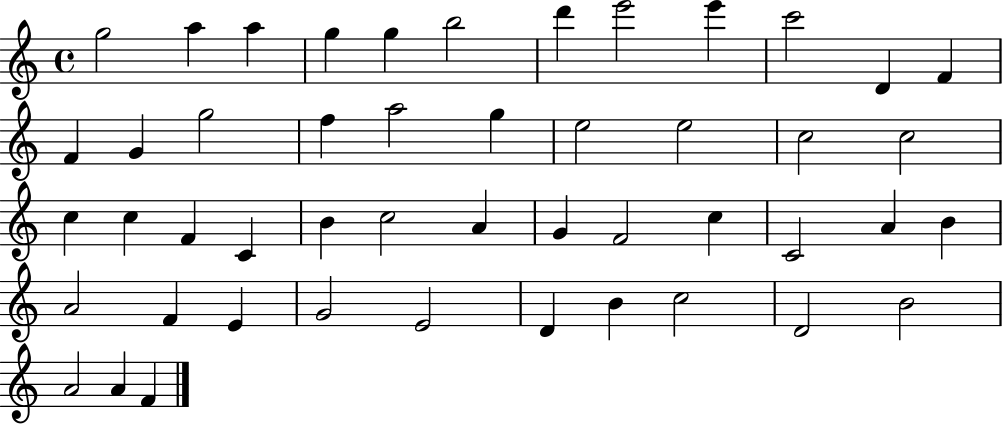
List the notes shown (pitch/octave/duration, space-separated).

G5/h A5/q A5/q G5/q G5/q B5/h D6/q E6/h E6/q C6/h D4/q F4/q F4/q G4/q G5/h F5/q A5/h G5/q E5/h E5/h C5/h C5/h C5/q C5/q F4/q C4/q B4/q C5/h A4/q G4/q F4/h C5/q C4/h A4/q B4/q A4/h F4/q E4/q G4/h E4/h D4/q B4/q C5/h D4/h B4/h A4/h A4/q F4/q